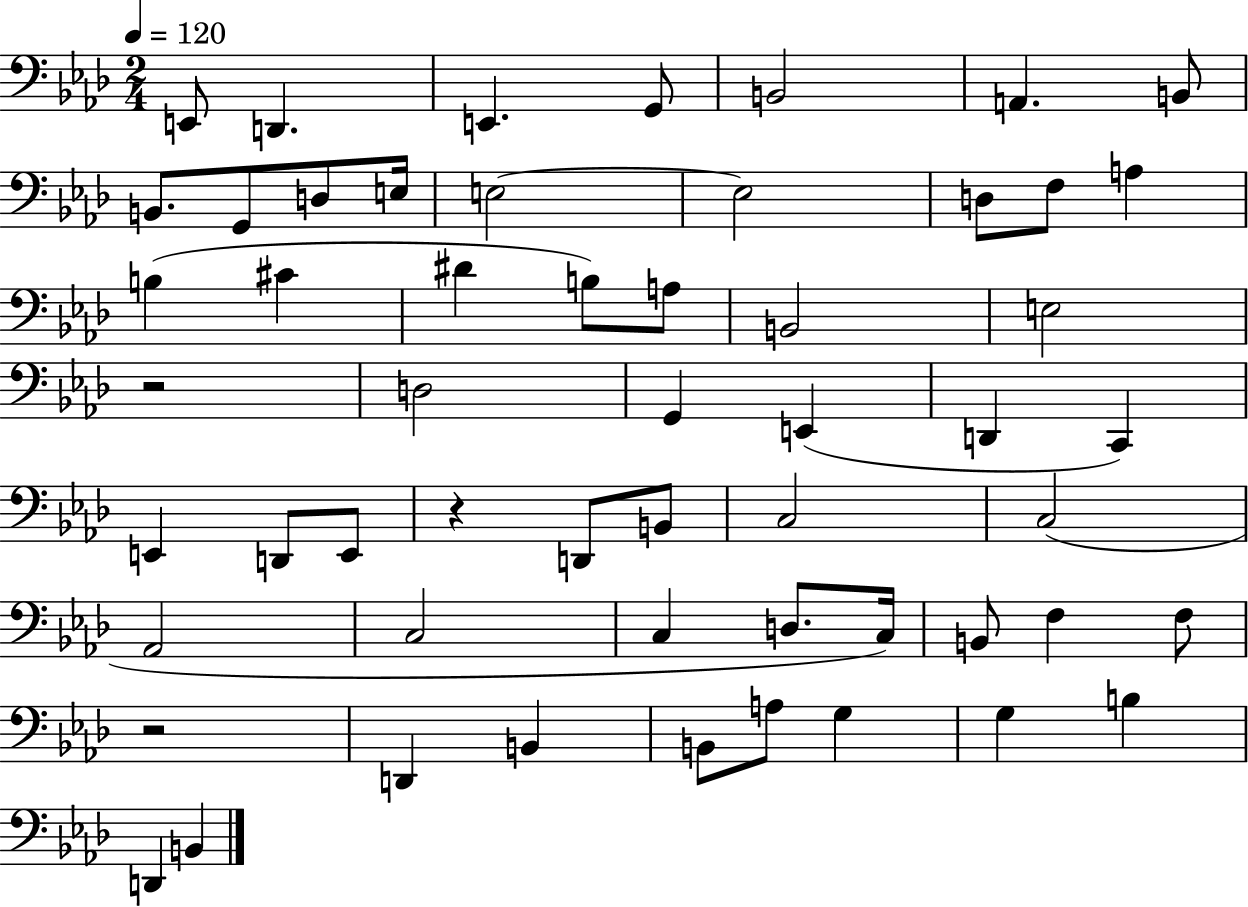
E2/e D2/q. E2/q. G2/e B2/h A2/q. B2/e B2/e. G2/e D3/e E3/s E3/h E3/h D3/e F3/e A3/q B3/q C#4/q D#4/q B3/e A3/e B2/h E3/h R/h D3/h G2/q E2/q D2/q C2/q E2/q D2/e E2/e R/q D2/e B2/e C3/h C3/h Ab2/h C3/h C3/q D3/e. C3/s B2/e F3/q F3/e R/h D2/q B2/q B2/e A3/e G3/q G3/q B3/q D2/q B2/q